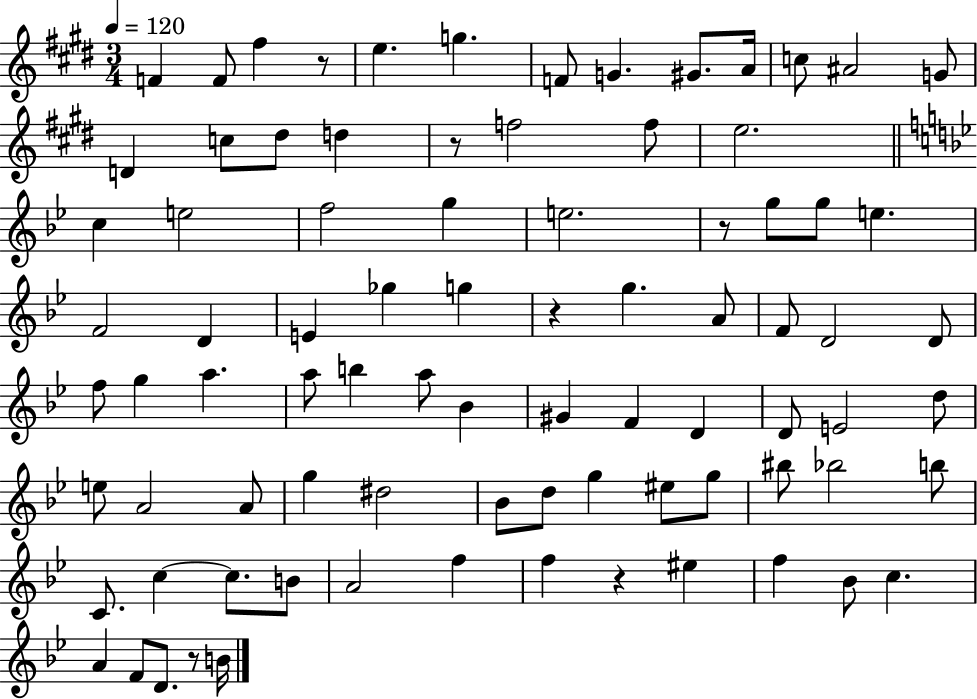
{
  \clef treble
  \numericTimeSignature
  \time 3/4
  \key e \major
  \tempo 4 = 120
  f'4 f'8 fis''4 r8 | e''4. g''4. | f'8 g'4. gis'8. a'16 | c''8 ais'2 g'8 | \break d'4 c''8 dis''8 d''4 | r8 f''2 f''8 | e''2. | \bar "||" \break \key bes \major c''4 e''2 | f''2 g''4 | e''2. | r8 g''8 g''8 e''4. | \break f'2 d'4 | e'4 ges''4 g''4 | r4 g''4. a'8 | f'8 d'2 d'8 | \break f''8 g''4 a''4. | a''8 b''4 a''8 bes'4 | gis'4 f'4 d'4 | d'8 e'2 d''8 | \break e''8 a'2 a'8 | g''4 dis''2 | bes'8 d''8 g''4 eis''8 g''8 | bis''8 bes''2 b''8 | \break c'8. c''4~ c''8. b'8 | a'2 f''4 | f''4 r4 eis''4 | f''4 bes'8 c''4. | \break a'4 f'8 d'8. r8 b'16 | \bar "|."
}